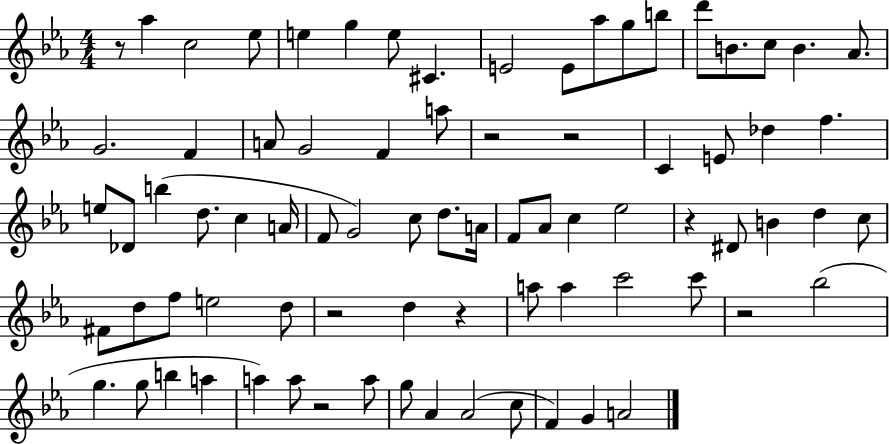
R/e Ab5/q C5/h Eb5/e E5/q G5/q E5/e C#4/q. E4/h E4/e Ab5/e G5/e B5/e D6/e B4/e. C5/e B4/q. Ab4/e. G4/h. F4/q A4/e G4/h F4/q A5/e R/h R/h C4/q E4/e Db5/q F5/q. E5/e Db4/e B5/q D5/e. C5/q A4/s F4/e G4/h C5/e D5/e. A4/s F4/e Ab4/e C5/q Eb5/h R/q D#4/e B4/q D5/q C5/e F#4/e D5/e F5/e E5/h D5/e R/h D5/q R/q A5/e A5/q C6/h C6/e R/h Bb5/h G5/q. G5/e B5/q A5/q A5/q A5/e R/h A5/e G5/e Ab4/q Ab4/h C5/e F4/q G4/q A4/h